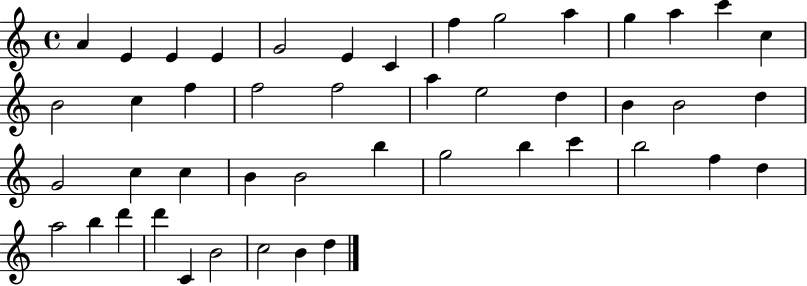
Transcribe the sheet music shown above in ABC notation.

X:1
T:
M:C
L:1/8
K:C
A2 E2 E2 E2 | G4 E2 C2 | f2 g4 a2 | g2 a2 c'2 c2 |
B4 c2 f2 | f4 f4 | a2 e4 d2 | B2 B4 d2 |
G4 c2 c2 | B2 B4 b2 | g4 b2 c'2 | b4 f2 d2 |
a4 b2 d'2 | d'2 C2 B4 | c4 B2 d2 |]